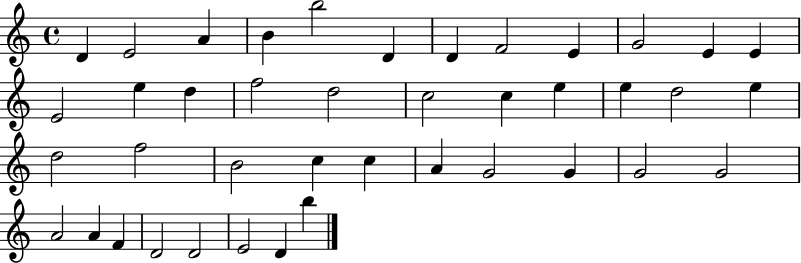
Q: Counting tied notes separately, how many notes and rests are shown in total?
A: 41